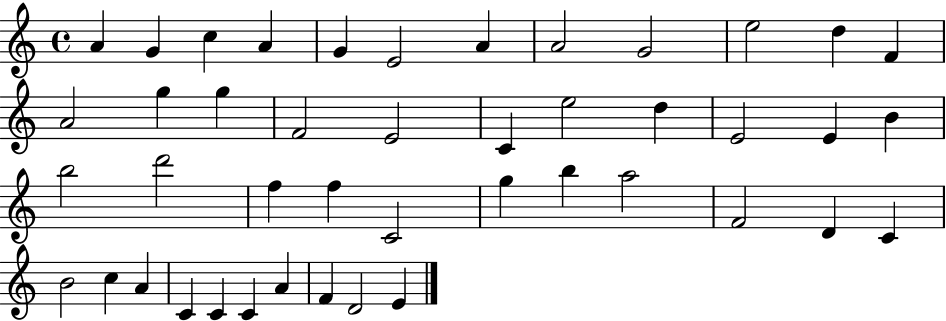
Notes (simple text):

A4/q G4/q C5/q A4/q G4/q E4/h A4/q A4/h G4/h E5/h D5/q F4/q A4/h G5/q G5/q F4/h E4/h C4/q E5/h D5/q E4/h E4/q B4/q B5/h D6/h F5/q F5/q C4/h G5/q B5/q A5/h F4/h D4/q C4/q B4/h C5/q A4/q C4/q C4/q C4/q A4/q F4/q D4/h E4/q